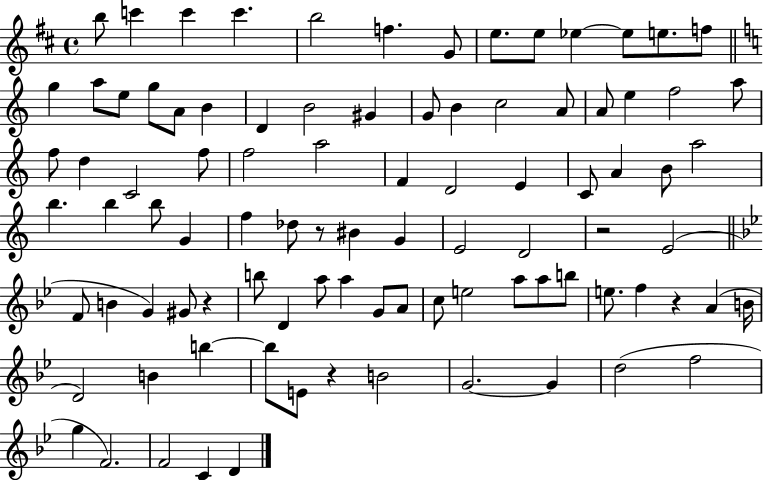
B5/e C6/q C6/q C6/q. B5/h F5/q. G4/e E5/e. E5/e Eb5/q Eb5/e E5/e. F5/e G5/q A5/e E5/e G5/e A4/e B4/q D4/q B4/h G#4/q G4/e B4/q C5/h A4/e A4/e E5/q F5/h A5/e F5/e D5/q C4/h F5/e F5/h A5/h F4/q D4/h E4/q C4/e A4/q B4/e A5/h B5/q. B5/q B5/e G4/q F5/q Db5/e R/e B#4/q G4/q E4/h D4/h R/h E4/h F4/e B4/q G4/q G#4/e R/q B5/e D4/q A5/e A5/q G4/e A4/e C5/e E5/h A5/e A5/e B5/e E5/e. F5/q R/q A4/q B4/s D4/h B4/q B5/q B5/e E4/e R/q B4/h G4/h. G4/q D5/h F5/h G5/q F4/h. F4/h C4/q D4/q